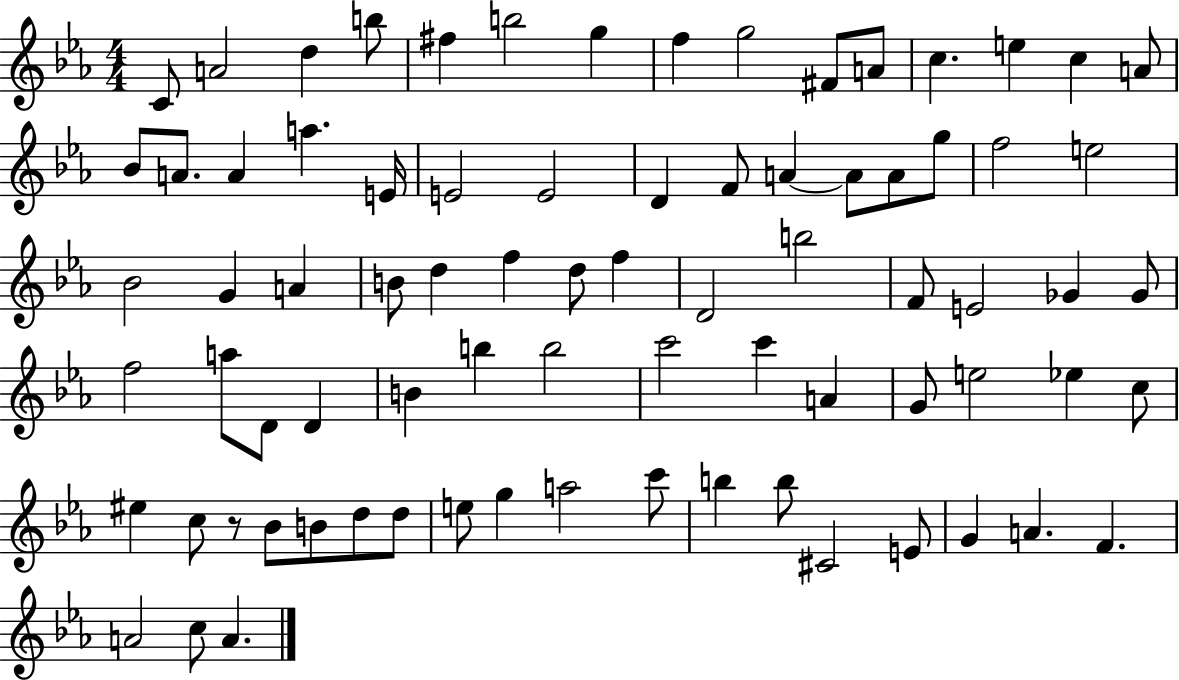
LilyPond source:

{
  \clef treble
  \numericTimeSignature
  \time 4/4
  \key ees \major
  c'8 a'2 d''4 b''8 | fis''4 b''2 g''4 | f''4 g''2 fis'8 a'8 | c''4. e''4 c''4 a'8 | \break bes'8 a'8. a'4 a''4. e'16 | e'2 e'2 | d'4 f'8 a'4~ a'8 a'8 g''8 | f''2 e''2 | \break bes'2 g'4 a'4 | b'8 d''4 f''4 d''8 f''4 | d'2 b''2 | f'8 e'2 ges'4 ges'8 | \break f''2 a''8 d'8 d'4 | b'4 b''4 b''2 | c'''2 c'''4 a'4 | g'8 e''2 ees''4 c''8 | \break eis''4 c''8 r8 bes'8 b'8 d''8 d''8 | e''8 g''4 a''2 c'''8 | b''4 b''8 cis'2 e'8 | g'4 a'4. f'4. | \break a'2 c''8 a'4. | \bar "|."
}